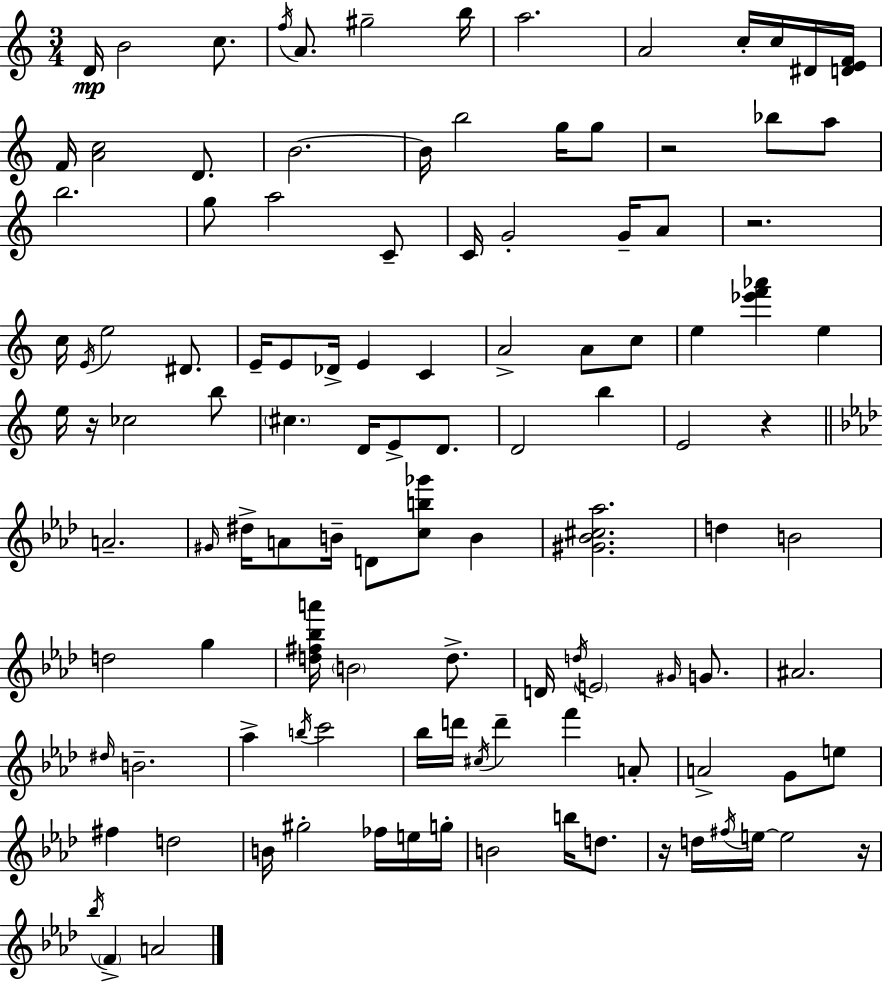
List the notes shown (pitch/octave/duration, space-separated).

D4/s B4/h C5/e. {F5/s} A4/e. G#5/h B5/s A5/h. A4/h C5/s C5/s D#4/s [D4,E4,F4]/s F4/s [A4,C5]/h D4/e. B4/h. B4/s B5/h G5/s G5/e R/h Bb5/e A5/e B5/h. G5/e A5/h C4/e C4/s G4/h G4/s A4/e R/h. C5/s {E4/s} E5/h D#4/e. E4/s E4/e Db4/s E4/q C4/q A4/h A4/e C5/e E5/q [Eb6,F6,Ab6]/q E5/q E5/s R/s Cb5/h B5/e C#5/q. D4/s E4/e D4/e. D4/h B5/q E4/h R/q A4/h. {G#4/s} D#5/s A4/e B4/s D4/e [C5,B5,Gb6]/e B4/q [G#4,Bb4,C#5,Ab5]/h. D5/q B4/h D5/h G5/q [D5,F#5,Bb5,A6]/s B4/h D5/e. D4/s {D5/s} E4/h {G#4/s} G4/e. A#4/h. {D#5/s} B4/h. Ab5/q {B5/s} C6/h Bb5/s D6/s {C#5/s} D6/q F6/q A4/e A4/h G4/e E5/e F#5/q D5/h B4/s G#5/h Fb5/s E5/s G5/s B4/h B5/s D5/e. R/s D5/s {F#5/s} E5/s E5/h R/s {Bb5/s} F4/q A4/h